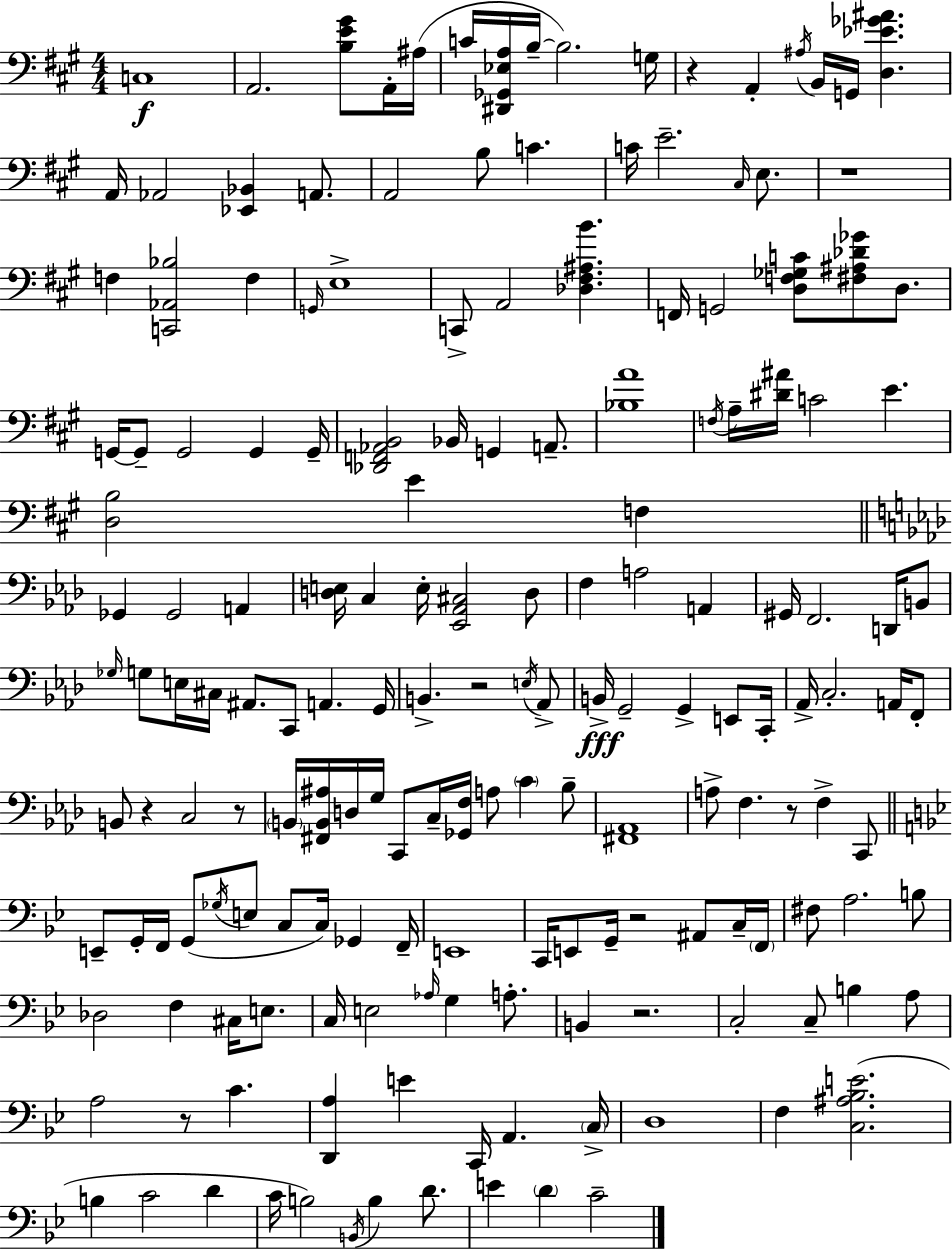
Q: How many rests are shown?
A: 9